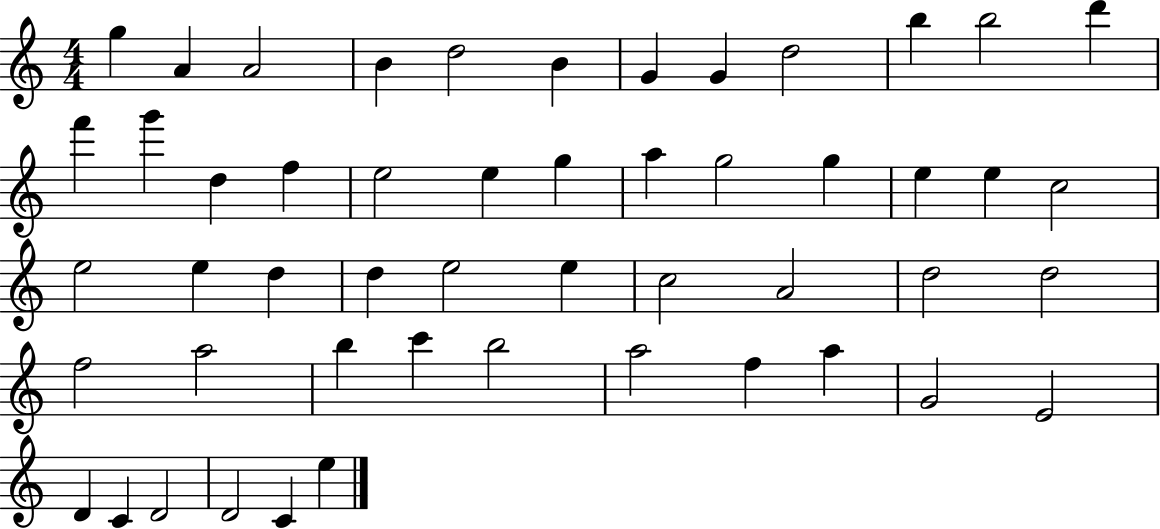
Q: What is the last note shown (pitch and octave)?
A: E5